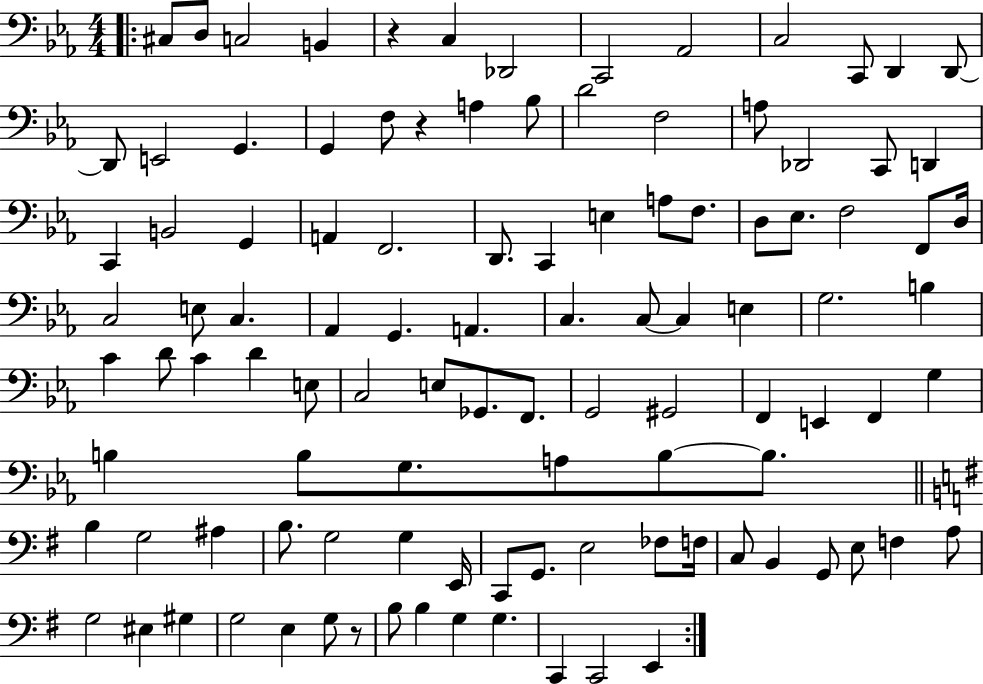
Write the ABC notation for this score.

X:1
T:
M:4/4
L:1/8
K:Eb clef=bass
|: ^C, D, =C,4 =B,,2 | z2 C,2 _D,,4 | C,,4 A,,4 | C,4 C,, D,,2 D,,- |
D,, =E,,4 G,,3 | G,,2 F, z2 =A,2 B, | D4 F,4 | =A, _D,,4 C,, =D,,2 |
C,,2 =B,,4 G,,2 | =A,,2 F,,6 | D,,3/2 C,,2 =E,2 =A, F,3/2 | D, E,3/2 F,4 F,, D,/2 |
C,4 =E, C,3 | A,,2 G,,3 =A,,3 | C,3 C,- C,2 =E,2 | G,6 =B,2 |
C2 D C2 D2 =E, | C,4 =E, _G,,3/2 F,,3/2 | G,,4 ^G,,4 | F,,2 =E,,2 F,,2 G,2 |
=B,2 =B, G,3/2 =A, =B,- =B,3/2 ||
K:G clef=bass
B,2 G,4 ^A,2 | B,3/2 G,4 G,2 E,,/2 | C,, G,,3/2 E,4 _F, =F,/2 | C, B,,2 G,, E, =F,2 A, |
G,4 ^E,2 ^G,2 | G,4 E,2 G, z | B, B,2 G,2 G,3 | C,,2 C,,4 E,,2 :|